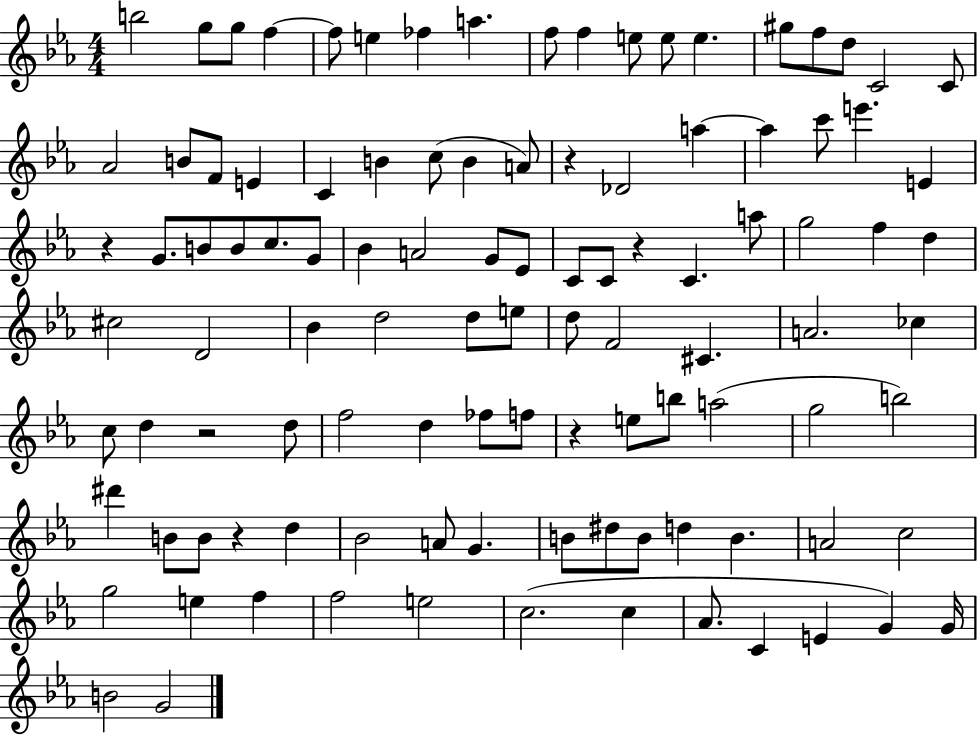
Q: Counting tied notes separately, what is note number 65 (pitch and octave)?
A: D5